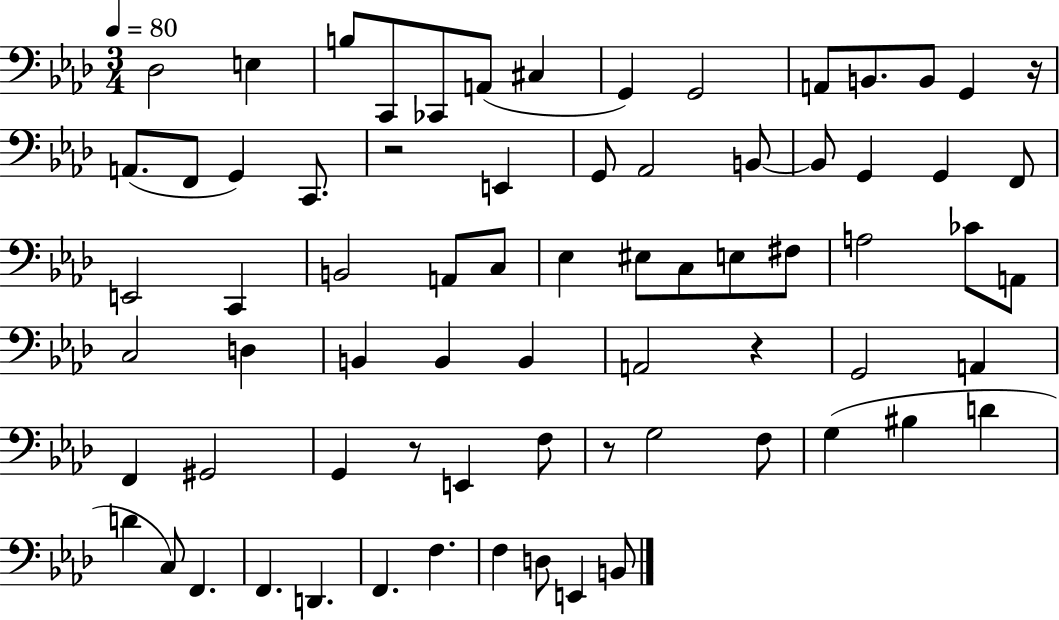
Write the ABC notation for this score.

X:1
T:
M:3/4
L:1/8
Q:1/4=80
K:Ab clef=bass
D,4 =E,2 | =B, C,, _C,, (=A,, ^C,2 | G,,2) G,,4 | =A,, =B,,3/2 =B,, G,,2 z/2 |
(=A,,3/2 F,, G,,2) C,,3/2 | z4 =E,,2 | G,, A,,4 =B,,- | =B,, G,,2 G,,2 F,, |
=E,,4 C,,2 | =B,,4 =A,, C, | E,2 ^E, C, =E, ^F, | =A,4 _C =A,, |
C,4 =D,2 | =B,,2 =B,,2 =B,,2 | =A,,4 z2 | G,,4 =A,,2 |
F,,2 ^G,,4 | G,,2 z =E,,2 F, | z G,4 F, | (G,2 ^B,2 =D2 |
=D2 C,) F,,3 | F,,3 =D,,3 | F,,3 F,3 | F,2 =D, =E,,2 =B,, |]